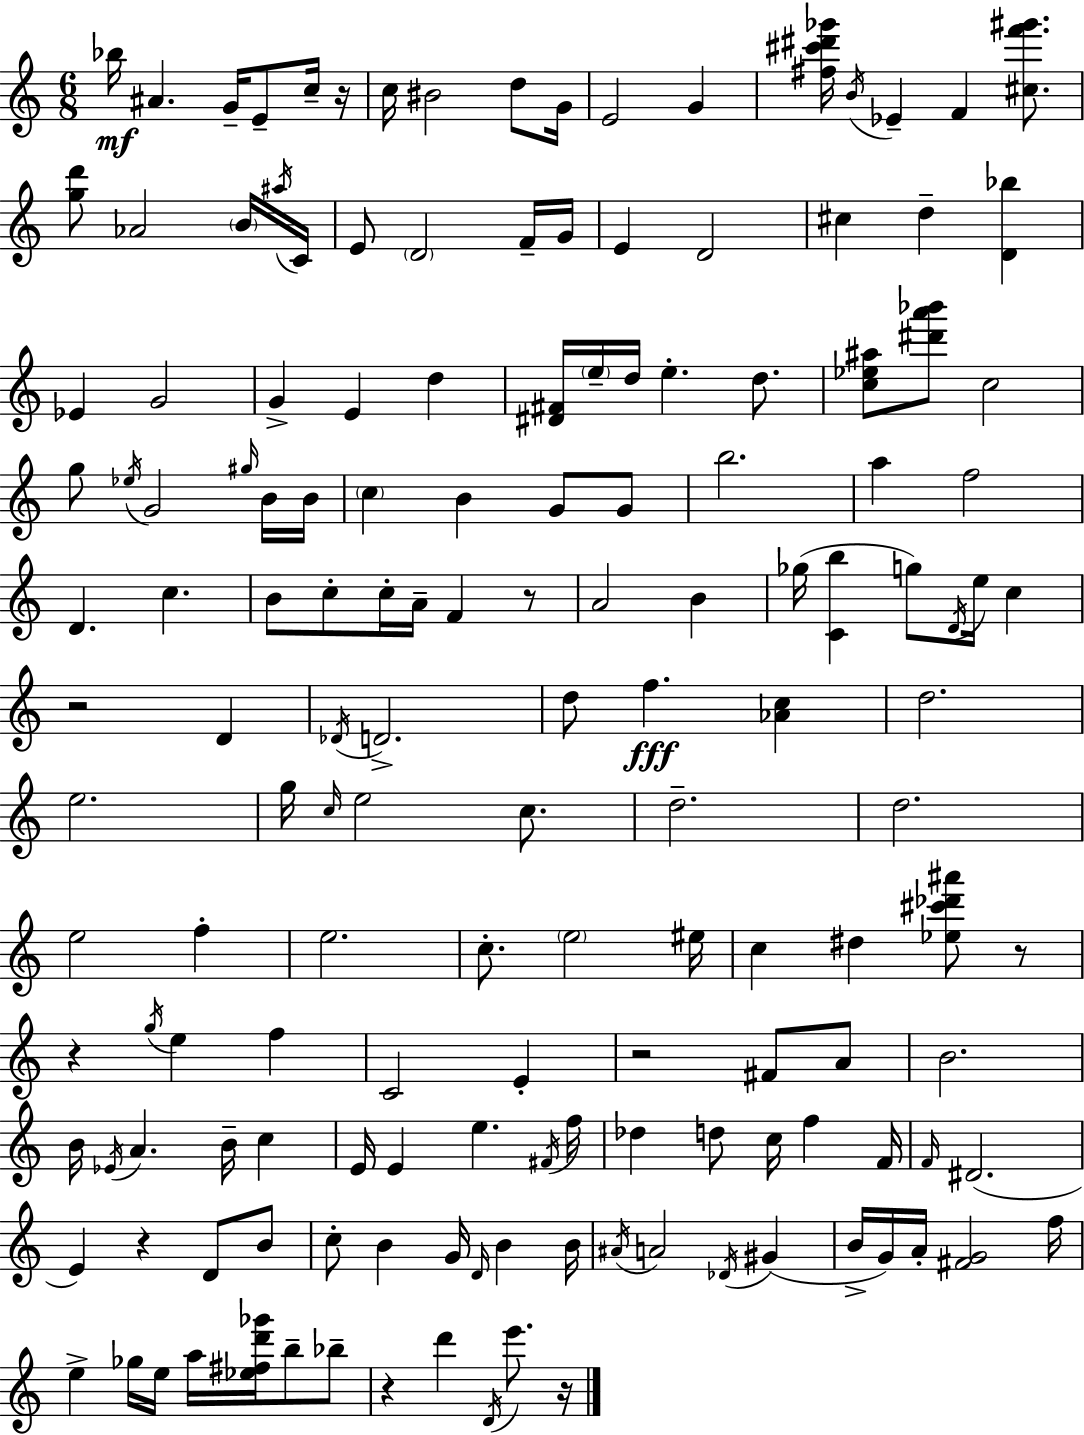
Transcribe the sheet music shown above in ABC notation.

X:1
T:
M:6/8
L:1/8
K:C
!mf!_b/2 ^A3 !tenuto!G/2 !tenuto!E !tenuto!c/2 z/2 | c/2 ^B4 d G/2 | E4 G2 | [^f^c'^d'_g']/2 {/B/2} !tenuto!_E2 =F2 [^c=f'^g']3/2 |
[gd'] _A4 B/2 {/^a/2} C/2 | E D4 !tenuto!F/2 G/2 | E2 D4 | ^c2 !tenuto!d2 [D_b]2 |
_E2 G4 | !accent!G2 E2 d2 | [^D^F]/2 !tenuto!e/2 =d/2 .e3 =d3/2 | [c_e^a] [^d'=a'_b'] c4 |
g {/_e/2} G4 {^g/2} B/2 B/2 | c2 B2 G G | b6 | a2 f4 |
D3 c3 | B .c .c/2 !tenuto!A/2 F2 z | A4 B2 | (_g/2 [Cb]2 =g) {/D/2} e/2 c2 |
z4 D2 | {/_D/2} !accent!=D6 | d !fff!f3 [_Ac]2 | d6 |
e6 | g/2 {c/2} e4 c3/2 | !tenuto!d6 | d6 |
e4 .f2 | e6 | .c3/2 e4 ^e/2 | c2 ^d2 [_e^c'_d'^a'] z |
z2 {/g/2} e2 f2 | C4 .E2 | z4 ^F A | B6 |
B/2 {/_E/2} A3 !tenuto!B/2 c2 | E/2 E2 e3 {/^F/2} =f/2 | _d2 =d c/2 f2 F/2 | {F/2} (^D6 |
E2) z2 D B | .c B2 G/2 {D/2} B2 B/2 | {/^A/2} =A4 {/_D/2} (^G2 | !accent!B/2 G/2) .A/2 [^FG]4 =f/2 |
!accent!e2 _g/2 e/2 a/2 [_e^fd'_g']/2 !tenuto!b !tenuto!_b | z2 d'2 {/D/2} e'3/2 z/2 |]